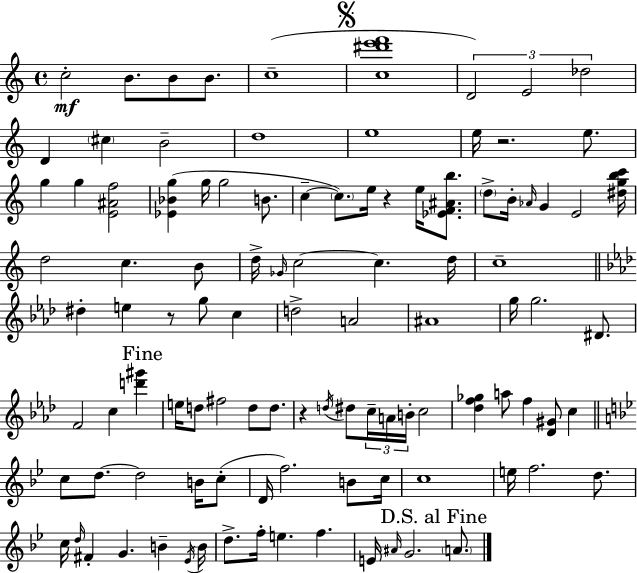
X:1
T:
M:C
L:1/8
K:C
!mf!.c4 B3/2 B B3/2 | (!tenuto!c8 !segno!| [c^d'e'f']8 | (3D4) E4 _d4 |
D2 ^c2 !tenuto!B4 | d8 | e8 | e/2 z6 e3/2 |
g2 g2 [E^Af]4 | ([_E_Bg]2 g/2 g4 =B3/2 | !tenuto!c2- c3/2) e/2 z2 e/2 [_EF^Ab]3/2 | !accent!d .B/2 {_A/2} G2 E4 [^dgbc']/2 |
d4 c3 B | !accent!d/2 {_G/2} c4- c3 d/2 | !tenuto!c8 ||
K:Ab
.^d2 =e2 z g c2 | !accent!=d4 =A4 | ^A8 | g/2 g6 ^D3/2 |
F4 c2 [=d'^g']2 "^Fine"| =e/2 =d ^f4 =d =d3/2 | z2 {/=d/2} ^d (3!tenuto!c/2 =A/2 .=B/2 c4 | [df_g]2 =a f2 [D^G] c2 ||
K:Gm
c d3/2- d4 =B/2 (.c | D/2 f6) =B c/2 | c8 | =e/2 f6 d3/2 |
c/2 {d/2} .^F2 G3 !tenuto!=B2 {/E/2} =B/2 | !accent!d3/2 .f/2 =e3 f3 | =E/2 {^A/2} G6 =A3/2 "^D.S. al Fine"|]